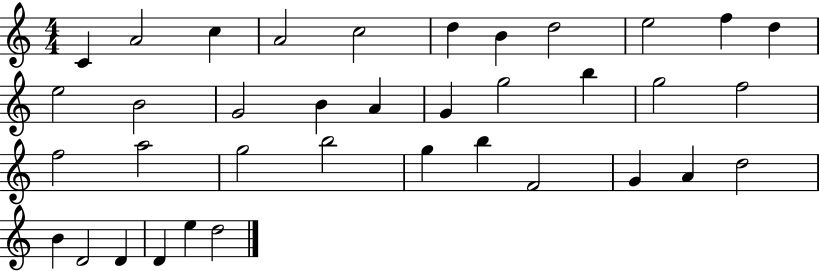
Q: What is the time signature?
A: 4/4